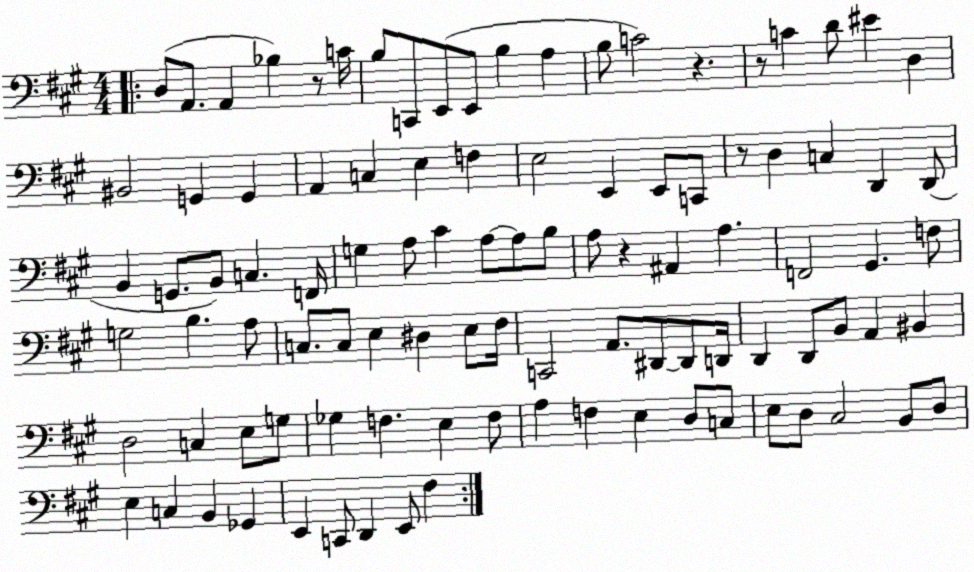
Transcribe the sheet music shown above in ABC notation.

X:1
T:
M:4/4
L:1/8
K:A clef=bass
|: (D, A,,3/2 A,,2 _B,2) z =C/2 | B, =C,, (E,, E,, B,2 A,2 | B, =C4) z3 | z =C2 D ^E2 D,2 |
^B,,4 =G,,2 =G,,2 | A,,2 =C,2 E,2 =F,2 | E,4 E,,2 E,, =C,, | z D,2 =C,2 D,,2 (D,, |
B,,2 =G,,3/2 B,,) =C,3 =F,,/2 | =G,2 A, C2 A,- A, B, | A, z2 ^A,,2 =A,3 | =F,,4 G,,3 =F, |
=G,4 B,3 A, | =C,3/2 =C, E,2 ^D,2 E, F,/2 | =C,,4 A,,3/2 ^D,,- ^D,, =D,,/2 | D,,2 D,, B,, A,,2 ^B,,2 |
D,4 =C,2 E, =G, | _G,2 =F,3 E,2 =F, | A,2 =F,2 E,2 D, =C, | E, D, C,4 B,, D, |
E,2 =C,2 B,,2 _G,,2 | E,,2 =C,, D,,2 E,, F,2 :|